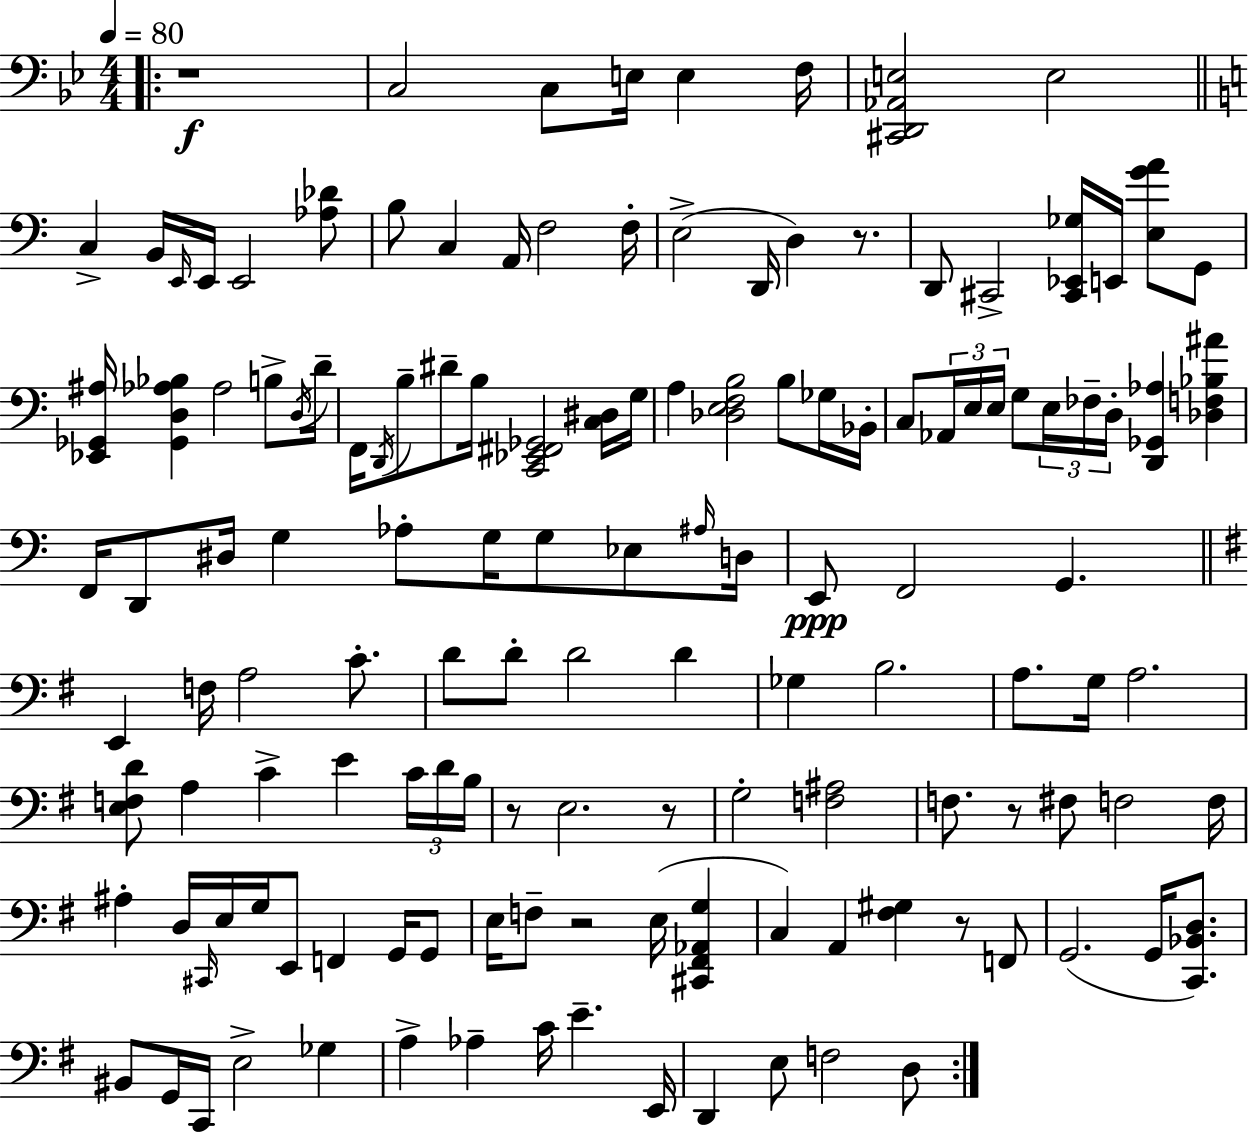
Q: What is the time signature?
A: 4/4